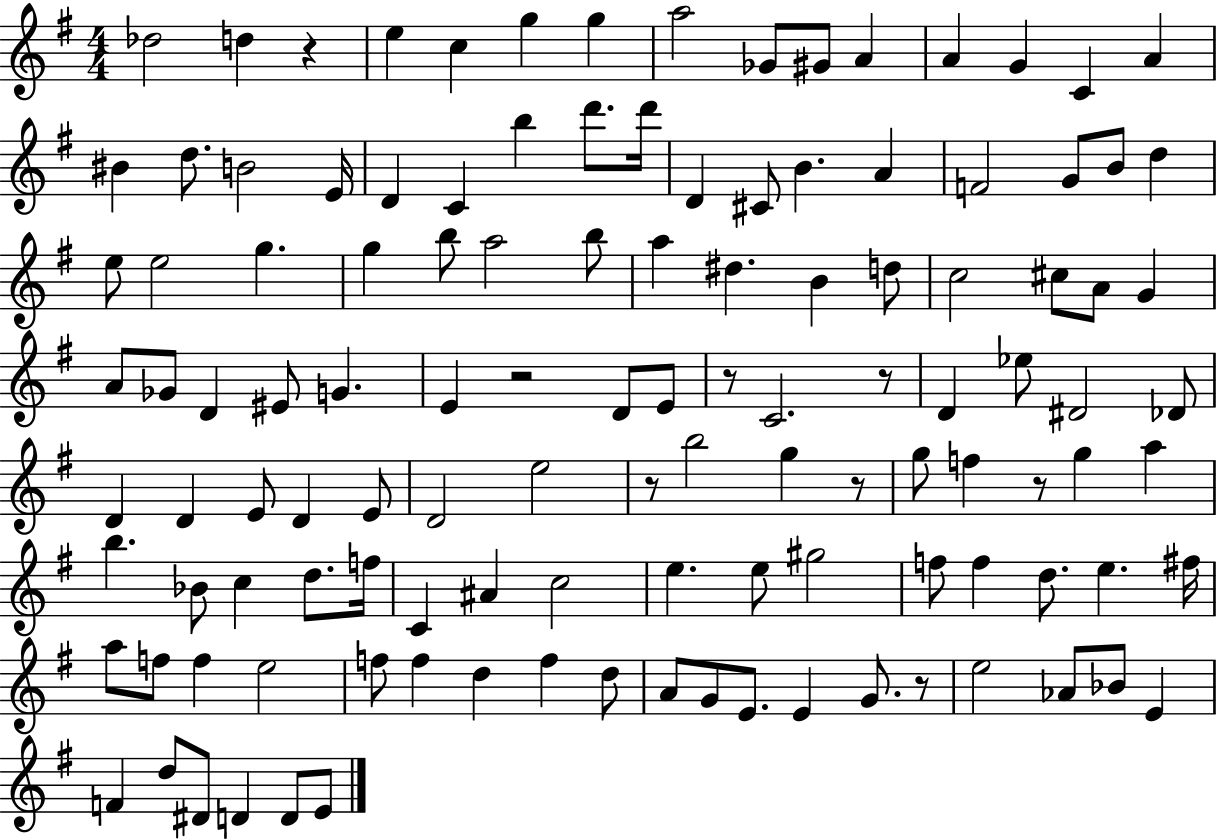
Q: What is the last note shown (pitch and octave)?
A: E4